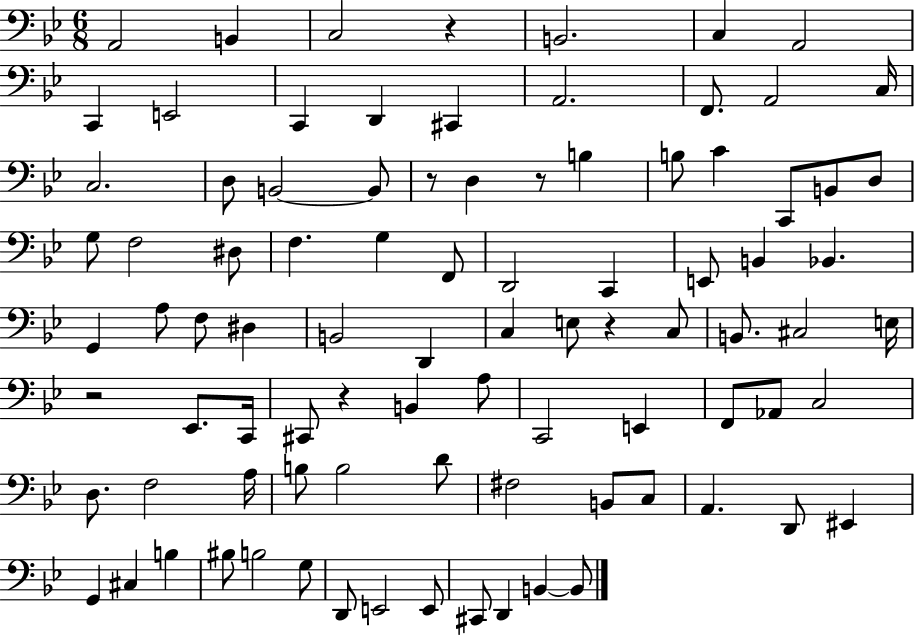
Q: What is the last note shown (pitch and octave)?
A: B2